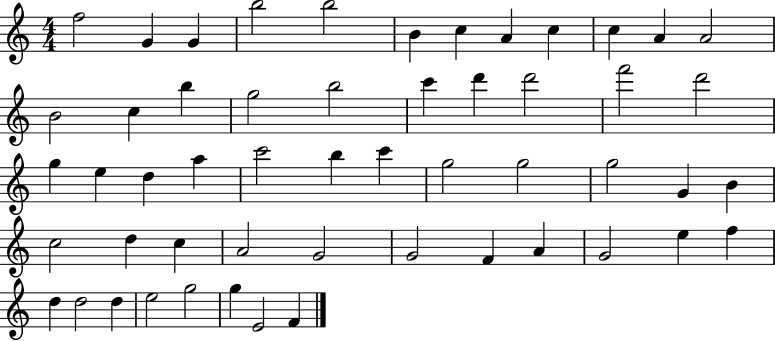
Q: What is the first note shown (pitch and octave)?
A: F5